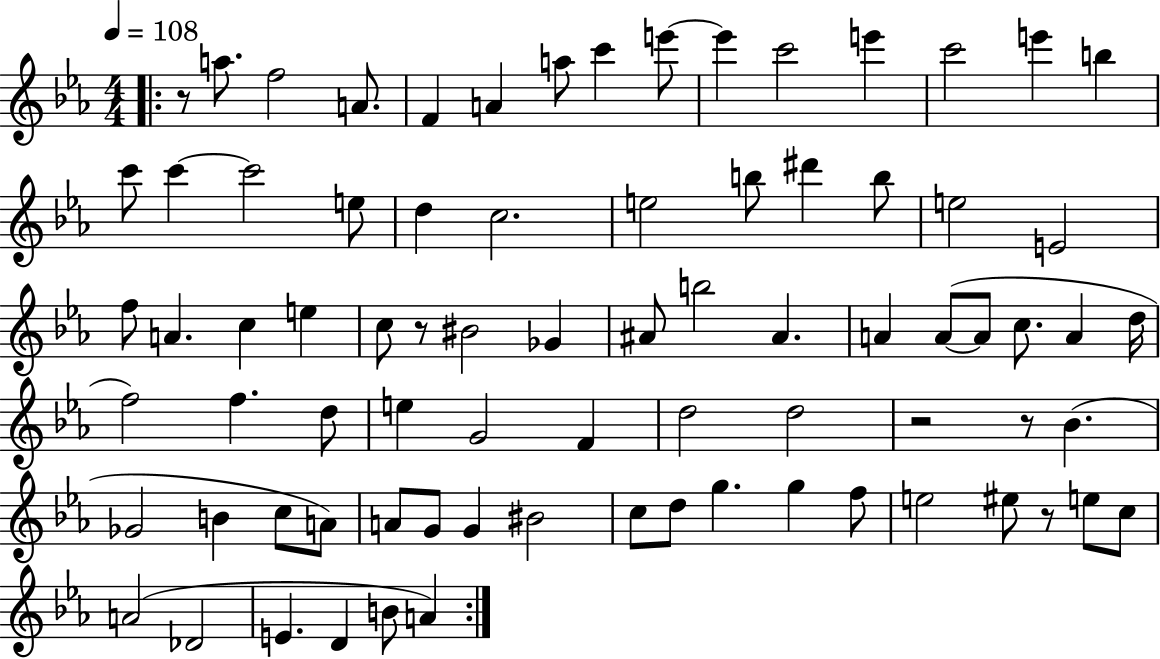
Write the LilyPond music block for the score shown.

{
  \clef treble
  \numericTimeSignature
  \time 4/4
  \key ees \major
  \tempo 4 = 108
  \repeat volta 2 { \bar ".|:" r8 a''8. f''2 a'8. | f'4 a'4 a''8 c'''4 e'''8~ | e'''4 c'''2 e'''4 | c'''2 e'''4 b''4 | \break c'''8 c'''4~ c'''2 e''8 | d''4 c''2. | e''2 b''8 dis'''4 b''8 | e''2 e'2 | \break f''8 a'4. c''4 e''4 | c''8 r8 bis'2 ges'4 | ais'8 b''2 ais'4. | a'4 a'8~( a'8 c''8. a'4 d''16 | \break f''2) f''4. d''8 | e''4 g'2 f'4 | d''2 d''2 | r2 r8 bes'4.( | \break ges'2 b'4 c''8 a'8) | a'8 g'8 g'4 bis'2 | c''8 d''8 g''4. g''4 f''8 | e''2 eis''8 r8 e''8 c''8 | \break a'2( des'2 | e'4. d'4 b'8 a'4) | }
}